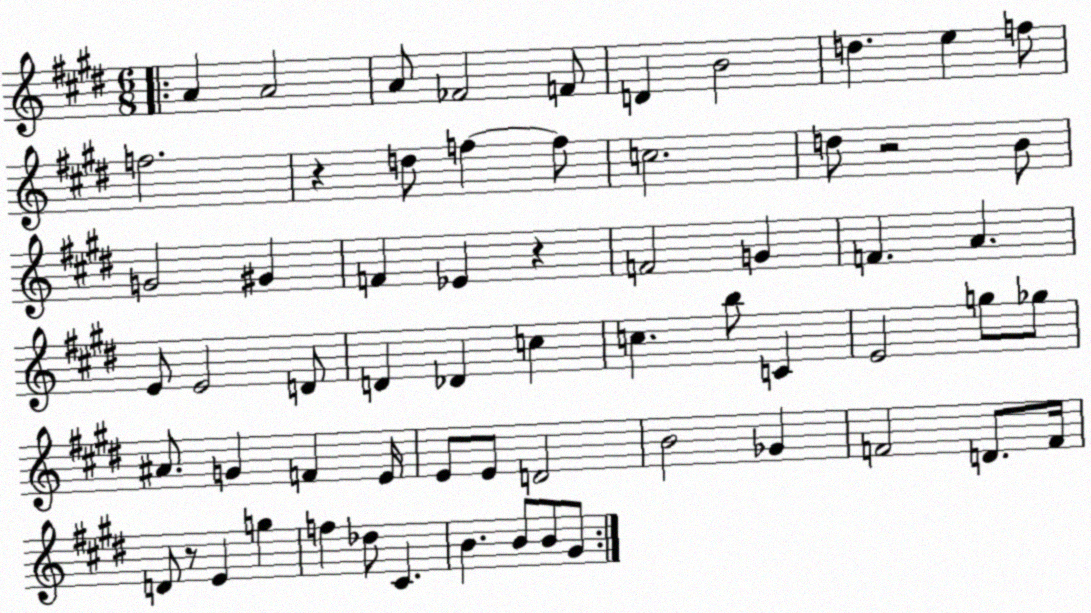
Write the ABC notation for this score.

X:1
T:
M:6/8
L:1/8
K:E
|: A2 A4 | A _F4 =F | =D2 B4 | =d3 e2 =f |
=f6 | z2 =d =f2- =f | =c6 | =d z4 B |
=G4 ^G2 | =F2 _E2 z2 | =F4 =G2 | =F3 A3 |
E E4 =D | =D2 _D2 =c2 | =c3 b =C2 | E4 =g _g |
^A3/2 =G2 =F2 E/2 | E E =D4 | B4 _G2 | =F4 =D3/2 =F/2 |
=D z E2 =g2 | =f2 _d C3 | B3 B B G :|